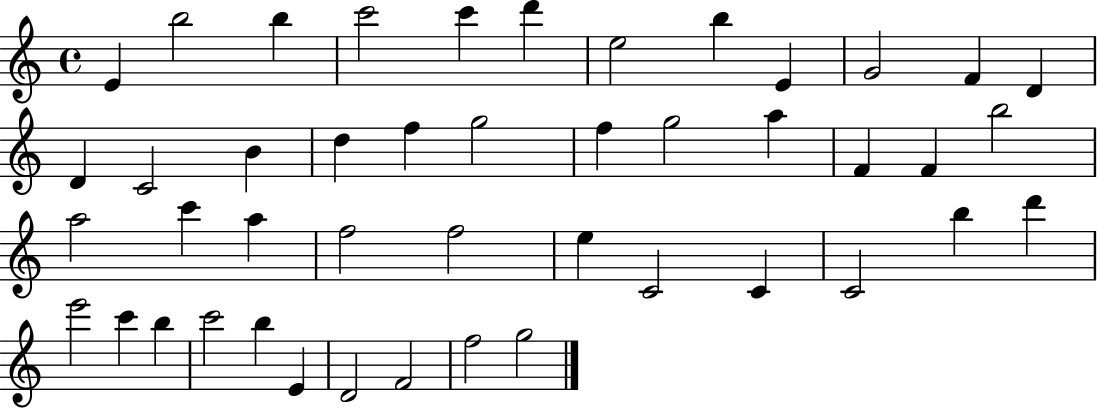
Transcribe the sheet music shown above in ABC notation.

X:1
T:
M:C
L:1/8
K:C
E2 b4 b2 | c'4 c'2 d'2 | e4 b2 E2 | G4 F2 D2 |
D2 C4 B2 | d2 f2 g4 | f2 g4 a2 | F2 F2 b4 |
a4 c'2 a2 | f4 f4 | e2 C4 C2 | C4 b2 d'2 |
e'4 c'2 b2 | c'4 b2 E2 | D4 F4 | f4 g4 |]